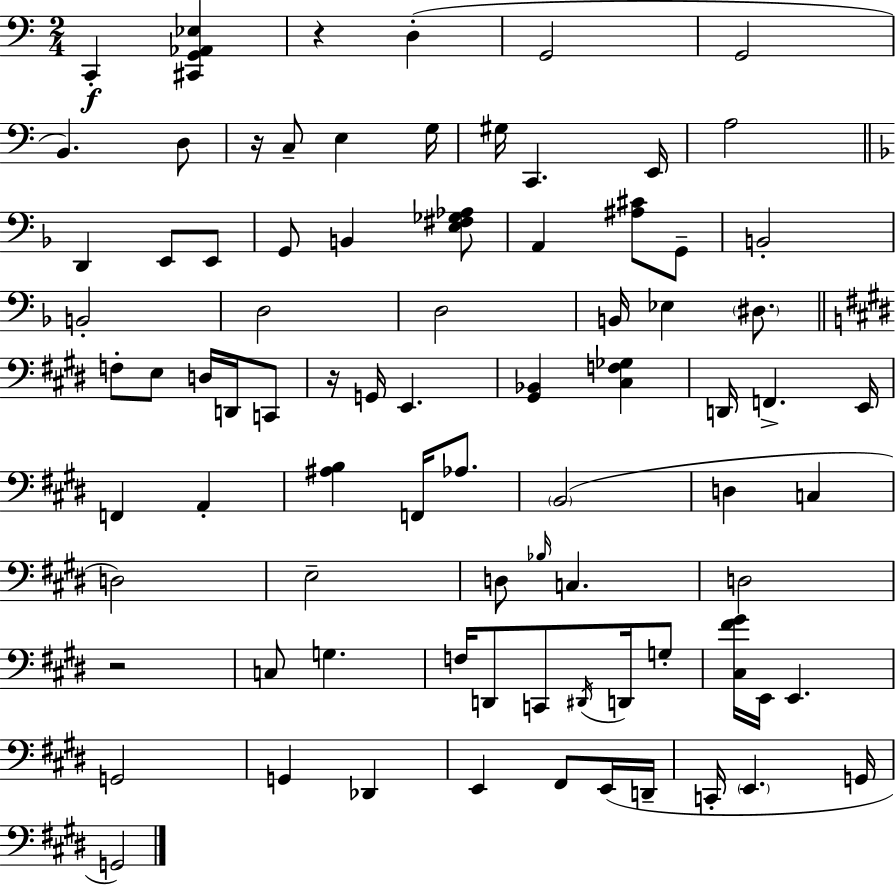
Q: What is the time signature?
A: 2/4